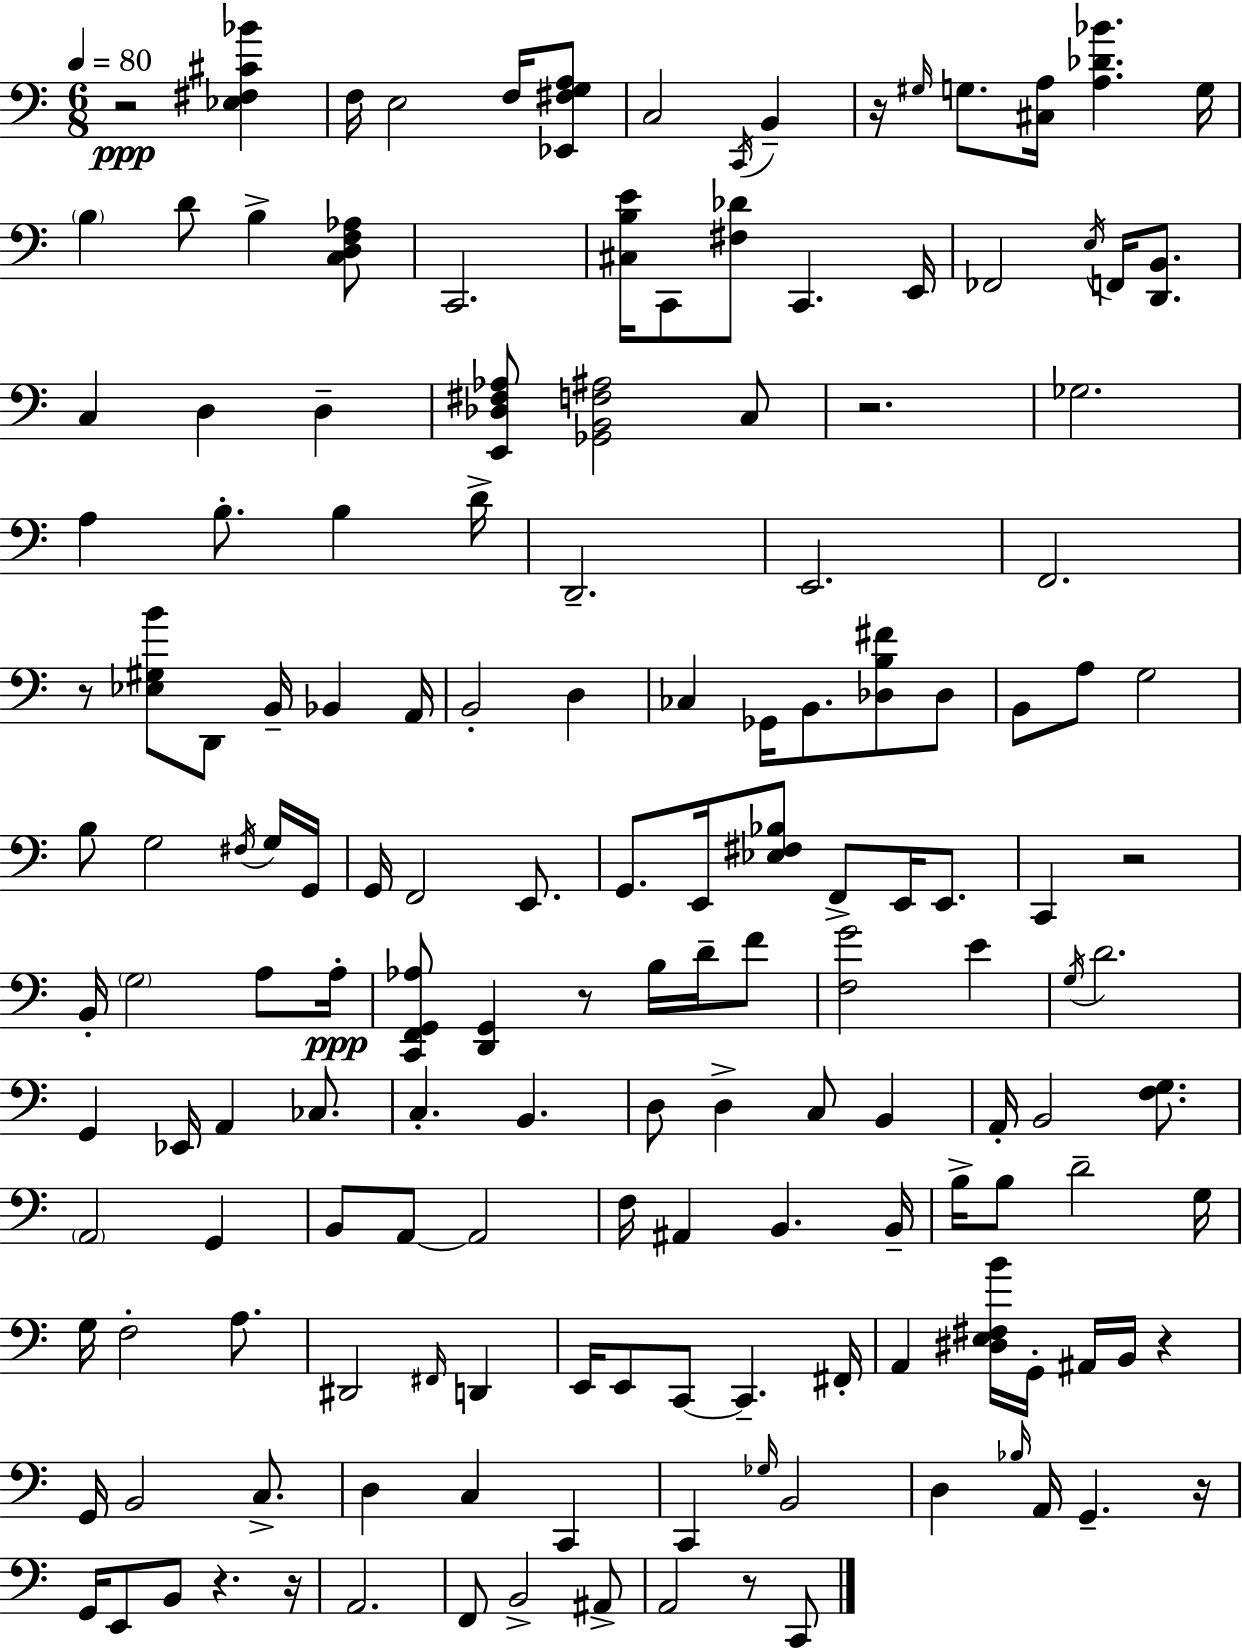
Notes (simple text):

R/h [Eb3,F#3,C#4,Bb4]/q F3/s E3/h F3/s [Eb2,F#3,G3,A3]/e C3/h {C2/s} B2/q R/s {G#3/s} G3/e. [C#3,A3]/s [A3,Db4,Bb4]/q. G3/s B3/q D4/e B3/q [C3,D3,F3,Ab3]/e C2/h. [C#3,B3,E4]/s C2/e [F#3,Db4]/e C2/q. E2/s Fb2/h {E3/s} F2/s [D2,B2]/e. C3/q D3/q D3/q [E2,Db3,F#3,Ab3]/e [Gb2,B2,F3,A#3]/h C3/e R/h. Gb3/h. A3/q B3/e. B3/q D4/s D2/h. E2/h. F2/h. R/e [Eb3,G#3,B4]/e D2/e B2/s Bb2/q A2/s B2/h D3/q Cb3/q Gb2/s B2/e. [Db3,B3,F#4]/e Db3/e B2/e A3/e G3/h B3/e G3/h {F#3/s} G3/s G2/s G2/s F2/h E2/e. G2/e. E2/s [Eb3,F#3,Bb3]/e F2/e E2/s E2/e. C2/q R/h B2/s G3/h A3/e A3/s [C2,F2,G2,Ab3]/e [D2,G2]/q R/e B3/s D4/s F4/e [F3,G4]/h E4/q {G3/s} D4/h. G2/q Eb2/s A2/q Cb3/e. C3/q. B2/q. D3/e D3/q C3/e B2/q A2/s B2/h [F3,G3]/e. A2/h G2/q B2/e A2/e A2/h F3/s A#2/q B2/q. B2/s B3/s B3/e D4/h G3/s G3/s F3/h A3/e. D#2/h {F#2/s} D2/q E2/s E2/e C2/e C2/q. F#2/s A2/q [D#3,E3,F#3,B4]/s G2/s A#2/s B2/s R/q G2/s B2/h C3/e. D3/q C3/q C2/q C2/q {Gb3/s} B2/h D3/q {Bb3/s} A2/s G2/q. R/s G2/s E2/e B2/e R/q. R/s A2/h. F2/e B2/h A#2/e A2/h R/e C2/e